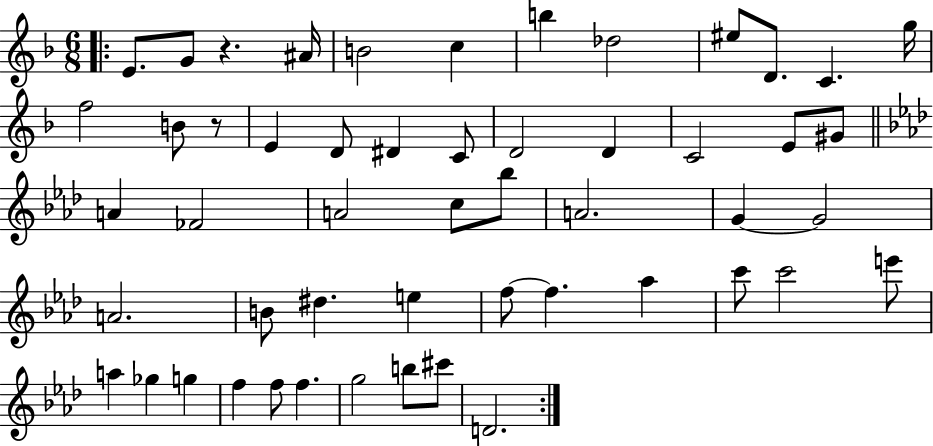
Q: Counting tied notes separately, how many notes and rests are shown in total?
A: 52